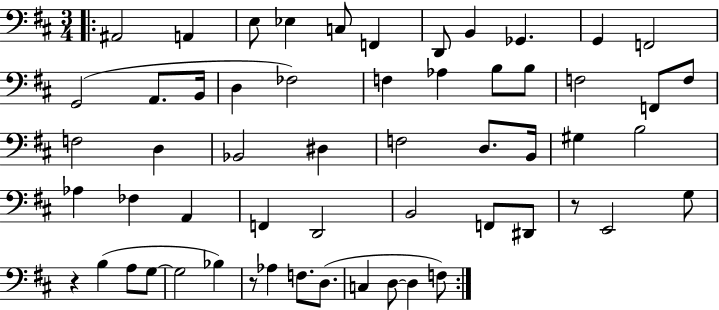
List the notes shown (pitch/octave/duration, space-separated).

A#2/h A2/q E3/e Eb3/q C3/e F2/q D2/e B2/q Gb2/q. G2/q F2/h G2/h A2/e. B2/s D3/q Fb3/h F3/q Ab3/q B3/e B3/e F3/h F2/e F3/e F3/h D3/q Bb2/h D#3/q F3/h D3/e. B2/s G#3/q B3/h Ab3/q Fb3/q A2/q F2/q D2/h B2/h F2/e D#2/e R/e E2/h G3/e R/q B3/q A3/e G3/e G3/h Bb3/q R/e Ab3/q F3/e. D3/e. C3/q D3/e D3/q F3/e